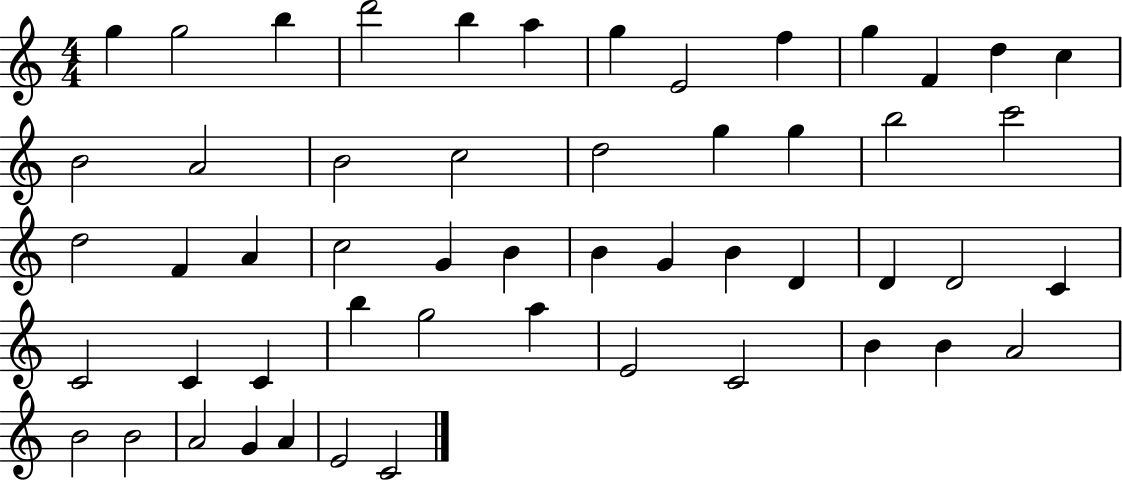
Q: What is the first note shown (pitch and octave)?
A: G5